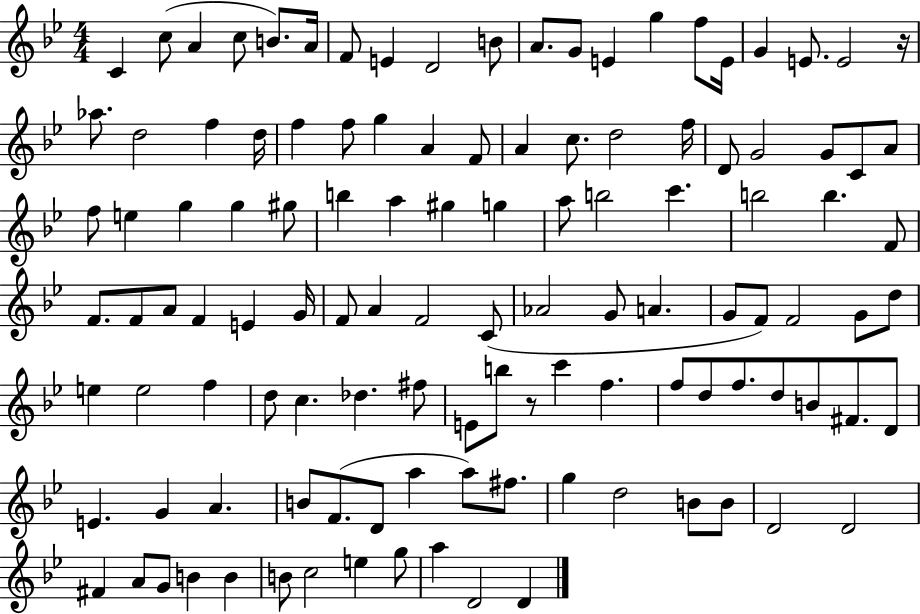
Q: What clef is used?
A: treble